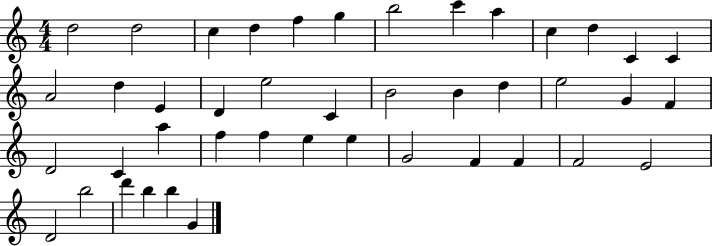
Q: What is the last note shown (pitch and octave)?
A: G4